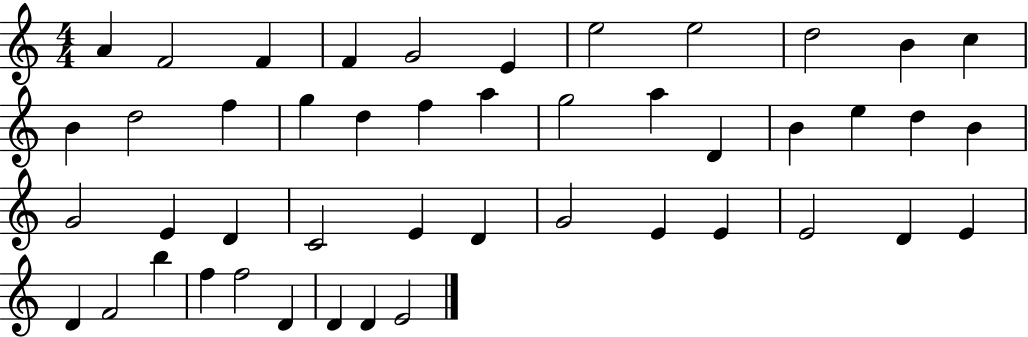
A4/q F4/h F4/q F4/q G4/h E4/q E5/h E5/h D5/h B4/q C5/q B4/q D5/h F5/q G5/q D5/q F5/q A5/q G5/h A5/q D4/q B4/q E5/q D5/q B4/q G4/h E4/q D4/q C4/h E4/q D4/q G4/h E4/q E4/q E4/h D4/q E4/q D4/q F4/h B5/q F5/q F5/h D4/q D4/q D4/q E4/h